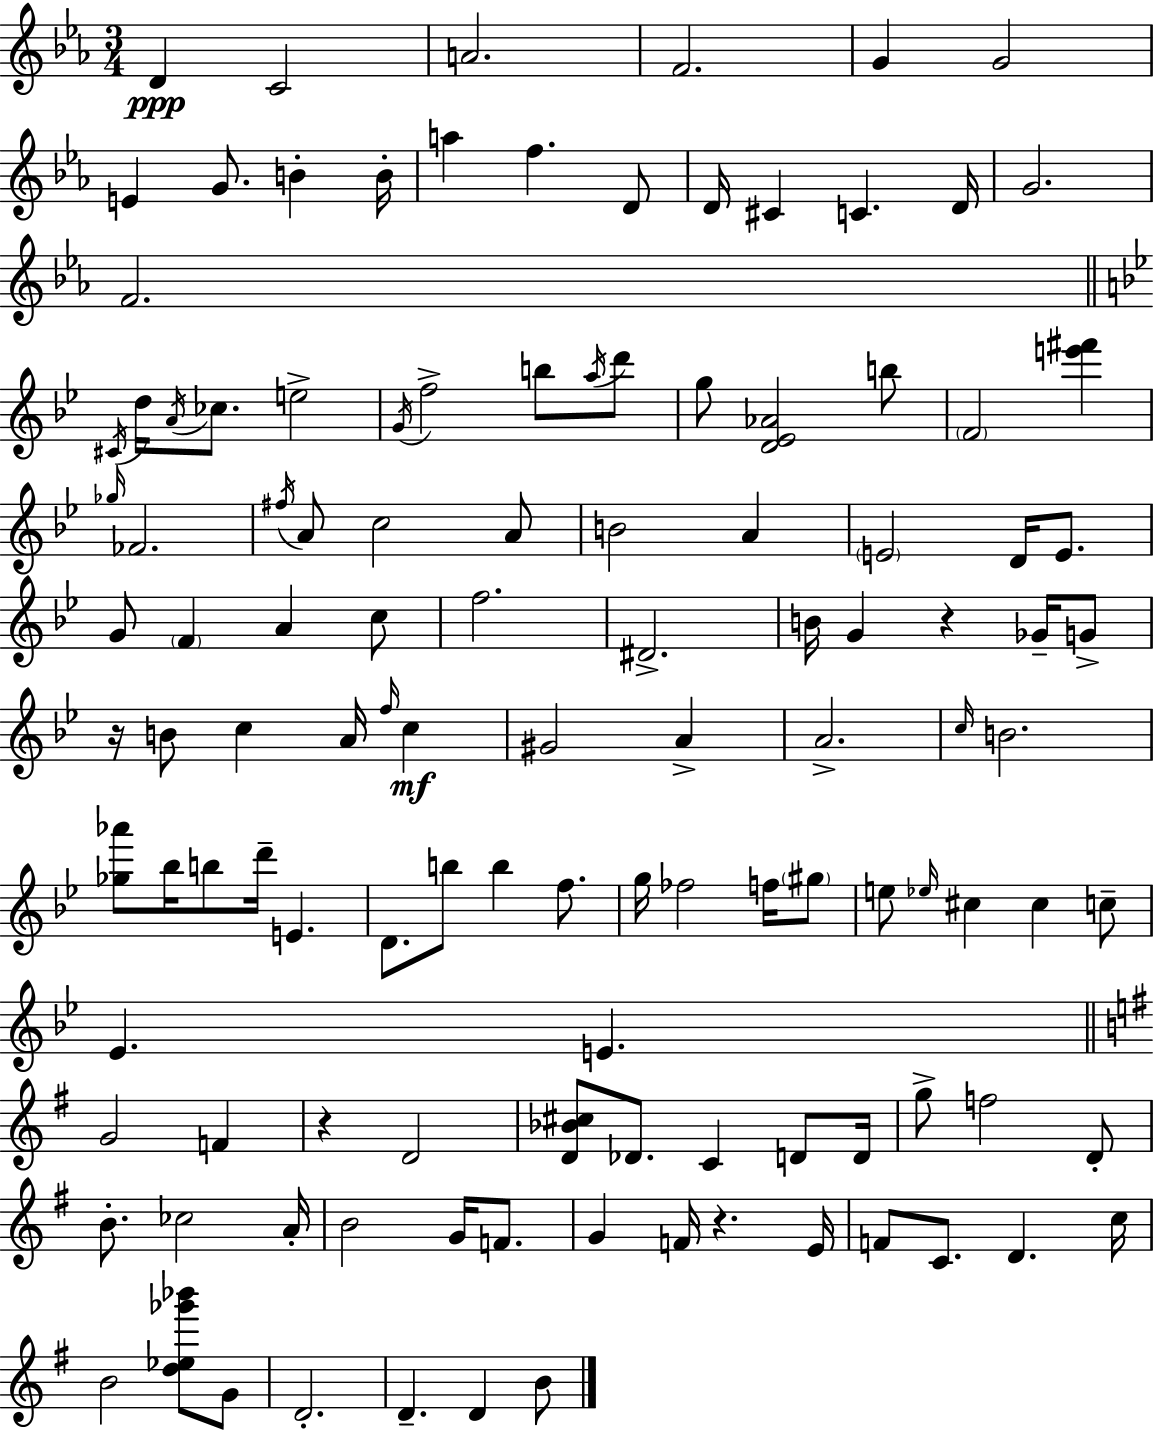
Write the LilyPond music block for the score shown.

{
  \clef treble
  \numericTimeSignature
  \time 3/4
  \key ees \major
  d'4\ppp c'2 | a'2. | f'2. | g'4 g'2 | \break e'4 g'8. b'4-. b'16-. | a''4 f''4. d'8 | d'16 cis'4 c'4. d'16 | g'2. | \break f'2. | \bar "||" \break \key bes \major \acciaccatura { cis'16 } d''16 \acciaccatura { a'16 } ces''8. e''2-> | \acciaccatura { g'16 } f''2-> b''8 \acciaccatura { a''16 } d'''8 | g''8 <d' ees' aes'>2 b''8 | \parenthesize f'2 <e''' fis'''>4 | \break \grace { ges''16 } fes'2. | \acciaccatura { fis''16 } a'8 c''2 a'8 | b'2 a'4 | \parenthesize e'2 d'16 e'8. | \break g'8 \parenthesize f'4 a'4 c''8 | f''2. | dis'2.-> | b'16 g'4 r4 ges'16-- g'8-> | \break r16 b'8 c''4 a'16 \grace { f''16 }\mf c''4 | gis'2 a'4-> | a'2.-> | \grace { c''16 } b'2. | \break <ges'' aes'''>8 bes''16 b''8 d'''16-- e'4. | d'8. b''8 b''4 f''8. | g''16 fes''2 f''16 \parenthesize gis''8 | e''8 \grace { ees''16 } cis''4 cis''4 c''8-- | \break ees'4. e'4. | \bar "||" \break \key g \major g'2 f'4 | r4 d'2 | <d' bes' cis''>8 des'8. c'4 d'8 d'16 | g''8-> f''2 d'8-. | \break b'8.-. ces''2 a'16-. | b'2 g'16 f'8. | g'4 f'16 r4. e'16 | f'8 c'8. d'4. c''16 | \break b'2 <d'' ees'' ges''' bes'''>8 g'8 | d'2.-. | d'4.-- d'4 b'8 | \bar "|."
}